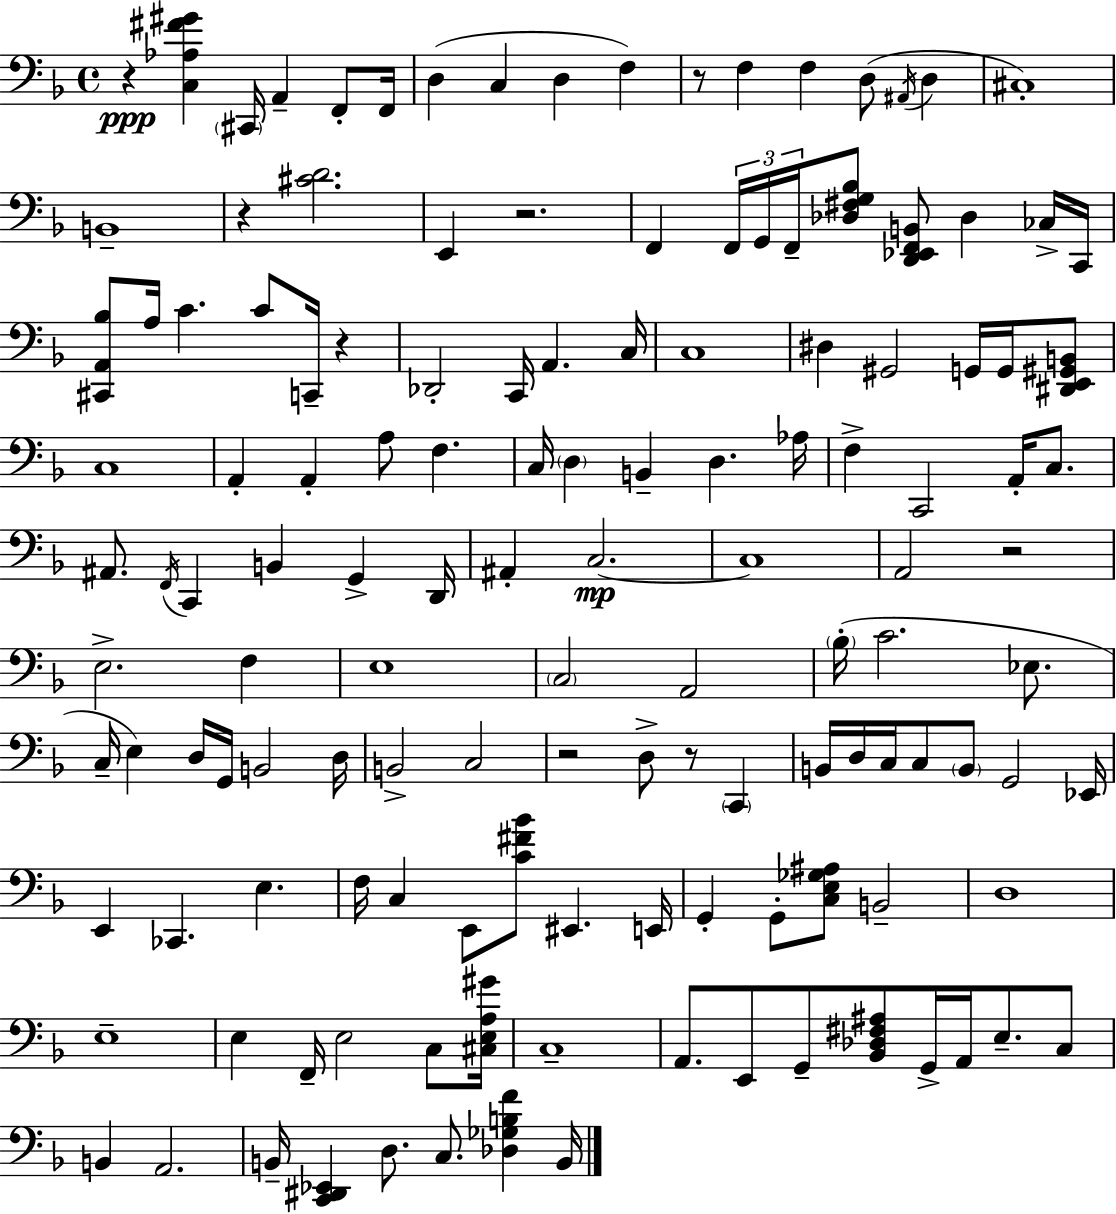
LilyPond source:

{
  \clef bass
  \time 4/4
  \defaultTimeSignature
  \key d \minor
  r4\ppp <c aes fis' gis'>4 \parenthesize cis,16 a,4-- f,8-. f,16 | d4( c4 d4 f4) | r8 f4 f4 d8( \acciaccatura { ais,16 } d4 | cis1-.) | \break b,1-- | r4 <cis' d'>2. | e,4 r2. | f,4 \tuplet 3/2 { f,16 g,16 f,16-- } <des fis g bes>8 <d, ees, f, b,>8 des4 ces16-> c,16 | \break <cis, a, bes>8 a16 c'4. c'8 c,16-- r4 | des,2-. c,16 a,4. c16 | c1 | dis4 gis,2 g,16 g,16 <dis, e, gis, b,>8 | \break c1 | a,4-. a,4-. a8 f4. | c16 \parenthesize d4 b,4-- d4. aes16 | f4-> c,2 a,16-. c8. | \break ais,8. \acciaccatura { f,16 } c,4 b,4 g,4-> d,16 | ais,4-. c2.~\mp | c1 | a,2 r2 | \break e2.-> f4 | e1 | \parenthesize c2 a,2 | \parenthesize bes16-.( c'2. ees8. | \break c16-- e4) d16 g,16 b,2 d16 | b,2-> c2 | r2 d8-> r8 \parenthesize c,4 | b,16 d16 c16 c8 \parenthesize b,8 g,2 ees,16 | \break e,4 ces,4. e4. | f16 c4 e,8 <c' fis' bes'>8 eis,4. e,16 | g,4-. g,8-. <c e ges ais>8 b,2-- | d1 | \break e1-- | e4 f,16-- e2 c8 <cis e a gis'>16 | c1-- | a,8. e,8 g,8-- <bes, des fis ais>8 g,16-> a,16 e8.-- c8 | \break b,4 a,2. | b,16-- <c, dis, ees,>4 d8. c8. <des ges b f'>4 b,16 | \bar "|."
}